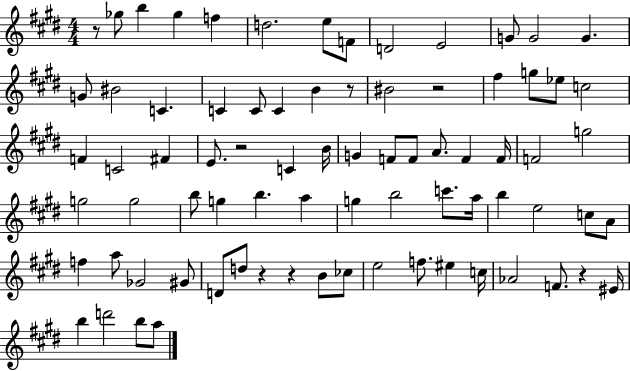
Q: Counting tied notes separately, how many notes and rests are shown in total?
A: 78